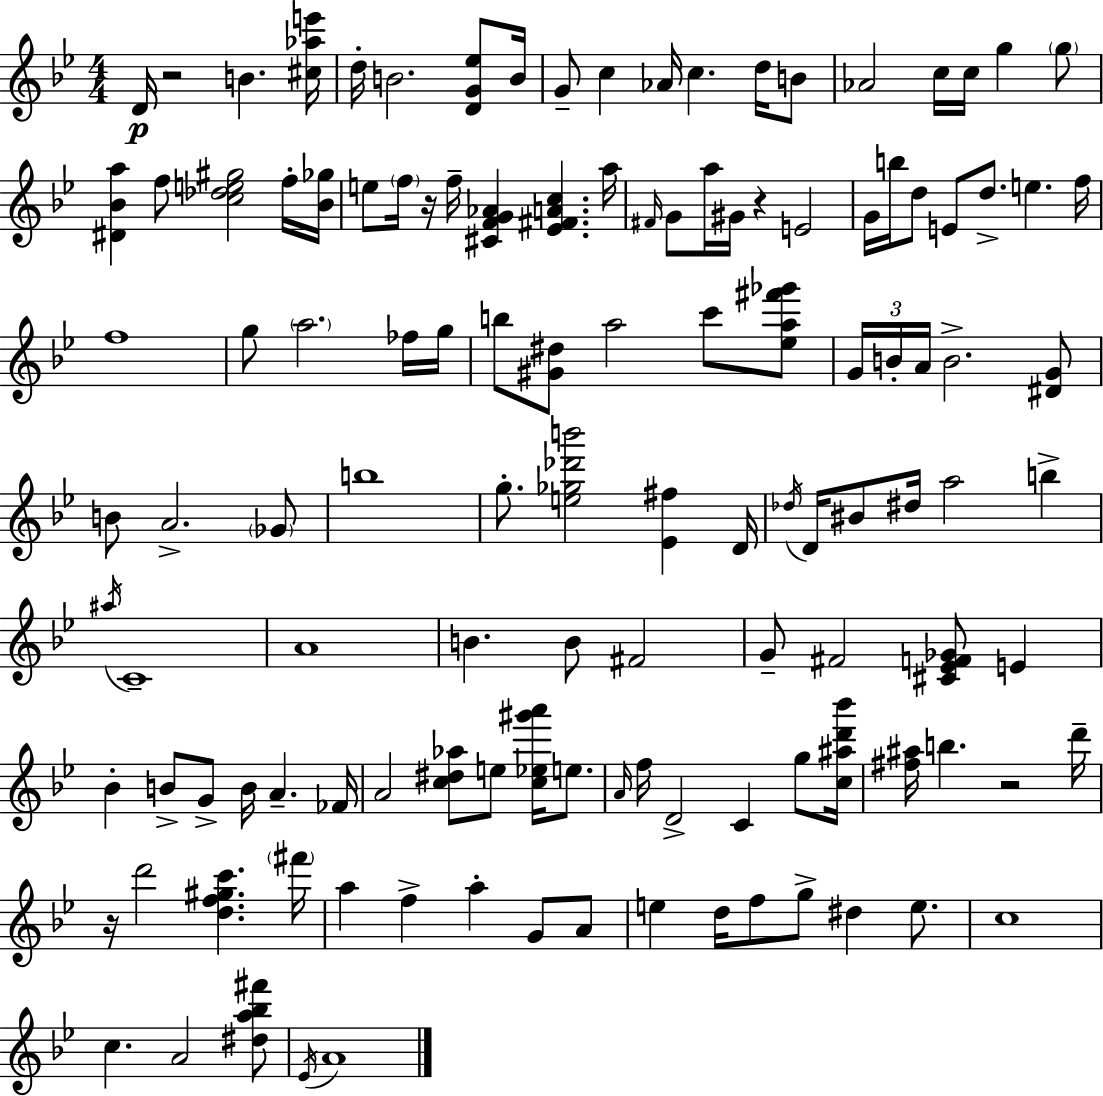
X:1
T:
M:4/4
L:1/8
K:Gm
!p!D/2 z4 =B3 [^c_a=e']/2 | .d/2 =B6 [DGe] =B/2 | !tenuto!G c2 _A/2 c3 d/2 =B | _A4 c/2 c/2 g2 g |
[^DBa]2 f [c_d=e^g]4 .f/2 [B_g]/2 | =e f/2 z/2 !tenuto!f/2 [^CFG_A]2 [_E^F=A=c]3 =a/2 | {^F/2} G a/2 ^G/2 z2 =E4 | G/2 =b/2 d =E !accent!d3/2 =e3 f/2 |
f8 | g a6 _f/2 g/2 | =b [^G^d] a4 c' [ea^f'_g'] | (3G/2 .=B/2 A/2 !accent!=B6 [^DG] |
=B !accent!A6 _G | =b8 | .g3/2 [=e_g_d'=b']4 [_E^f]2 =D/2 | {/_d/2} =D/2 ^B ^d/2 a4 !accent!=b2 |
{/^a/2} !tenuto!C8 | A8 | =B3 =B ^F4 | !tenuto!G ^F4 [^CE=F_G] =E2 |
.B2 !accent!=B !accent!G =B/2 !tenuto!A3 _F/2 | A4 [c^d_a] =e [c_e^g'=a']/2 =e3/2 | {A/2} f/2 !accent!D4 C2 g [c^ad'b']/2 | [^f^a]/2 =b3 z4 !tenuto!d'/2 |
z/2 d'4 [df^gc']3 ^f'/2 | a2 !accent!f2 .a2 G A | =e2 d/2 f !accent!g ^d2 =e3/2 | c8 |
c3 A4 [^dab^f'] | {/E/2} A8 |]